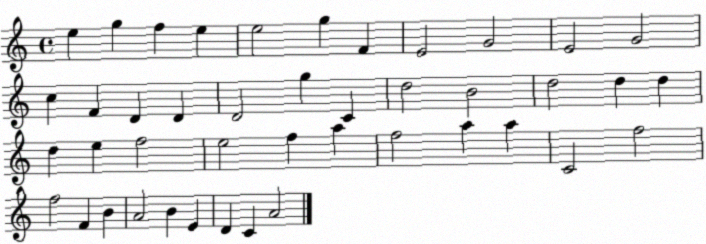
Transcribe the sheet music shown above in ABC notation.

X:1
T:
M:C
L:1/8
K:C
e2 g2 f2 e2 | e4 g2 F2 | E4 G4 | E4 G4 |
c2 F2 D2 D2 | D4 g2 C2 | d4 B4 | d4 d2 d2 |
d2 e2 f4 | e4 f2 a2 | f4 a2 a2 | C4 f4 |
f4 F2 B2 | A4 B2 E2 | D2 C2 A4 |]